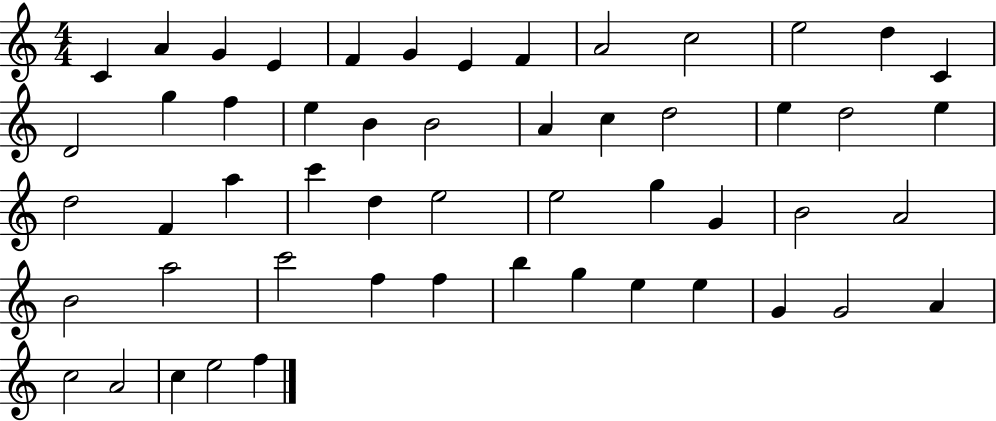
C4/q A4/q G4/q E4/q F4/q G4/q E4/q F4/q A4/h C5/h E5/h D5/q C4/q D4/h G5/q F5/q E5/q B4/q B4/h A4/q C5/q D5/h E5/q D5/h E5/q D5/h F4/q A5/q C6/q D5/q E5/h E5/h G5/q G4/q B4/h A4/h B4/h A5/h C6/h F5/q F5/q B5/q G5/q E5/q E5/q G4/q G4/h A4/q C5/h A4/h C5/q E5/h F5/q